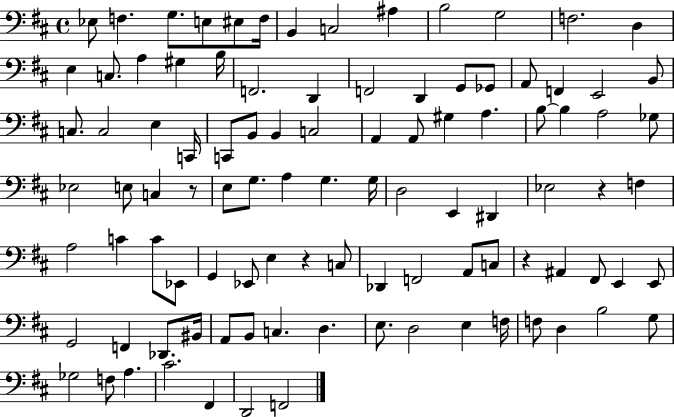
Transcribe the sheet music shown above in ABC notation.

X:1
T:
M:C
L:1/8
K:D clef=bass
_E, =F,3 G,3/2 =E, ^E, =F,/2 | B,,2 =C,4 ^A,2 | B,4 G,4 | =F,6 D,2 |
E,2 =C,3/2 A,2 ^G,2 B,/2 | =F,,6 D,,2 | =F,,4 D,,2 G,, _G,, | A,, =F,,2 E,,4 B,, |
=C,3/2 =C,4 E,2 =C,,/2 | =C,, B,, B,,2 =C,4 | A,,2 A,, ^G,2 A,3 | B,- B,2 A,4 _G, |
_E,4 =E, =C,2 z | E, G,3/2 A,2 G,3 G,/2 | D,4 E,,2 ^D,,2 | _E,4 z2 =F,2 |
A,4 =C2 =C _E,, | G,,2 _E,, =E,2 z2 =C, | _D,,2 =F,,4 A,, =C, | z2 ^A,,2 F,, E,,2 E,, |
G,,4 =F,,2 _D,,3/2 ^B,,/2 | A,, B,, =C,3 D,3 | E,3/2 D,4 E,2 =F,/2 | =F, D,2 B,4 G, |
_G,4 =F, A,3 | C6 F,,2 | D,,4 =F,,4 |]